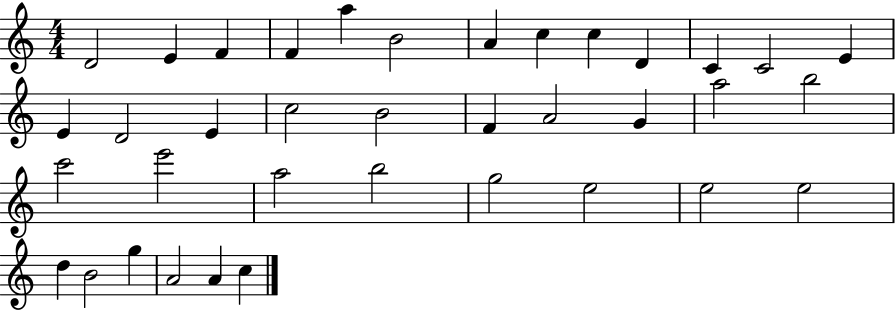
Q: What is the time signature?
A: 4/4